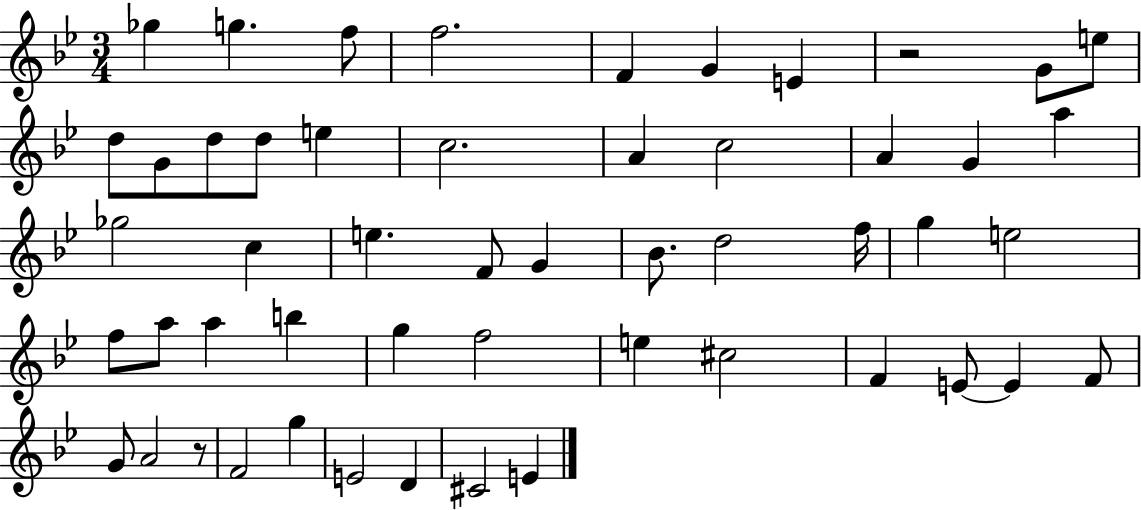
{
  \clef treble
  \numericTimeSignature
  \time 3/4
  \key bes \major
  ges''4 g''4. f''8 | f''2. | f'4 g'4 e'4 | r2 g'8 e''8 | \break d''8 g'8 d''8 d''8 e''4 | c''2. | a'4 c''2 | a'4 g'4 a''4 | \break ges''2 c''4 | e''4. f'8 g'4 | bes'8. d''2 f''16 | g''4 e''2 | \break f''8 a''8 a''4 b''4 | g''4 f''2 | e''4 cis''2 | f'4 e'8~ e'4 f'8 | \break g'8 a'2 r8 | f'2 g''4 | e'2 d'4 | cis'2 e'4 | \break \bar "|."
}